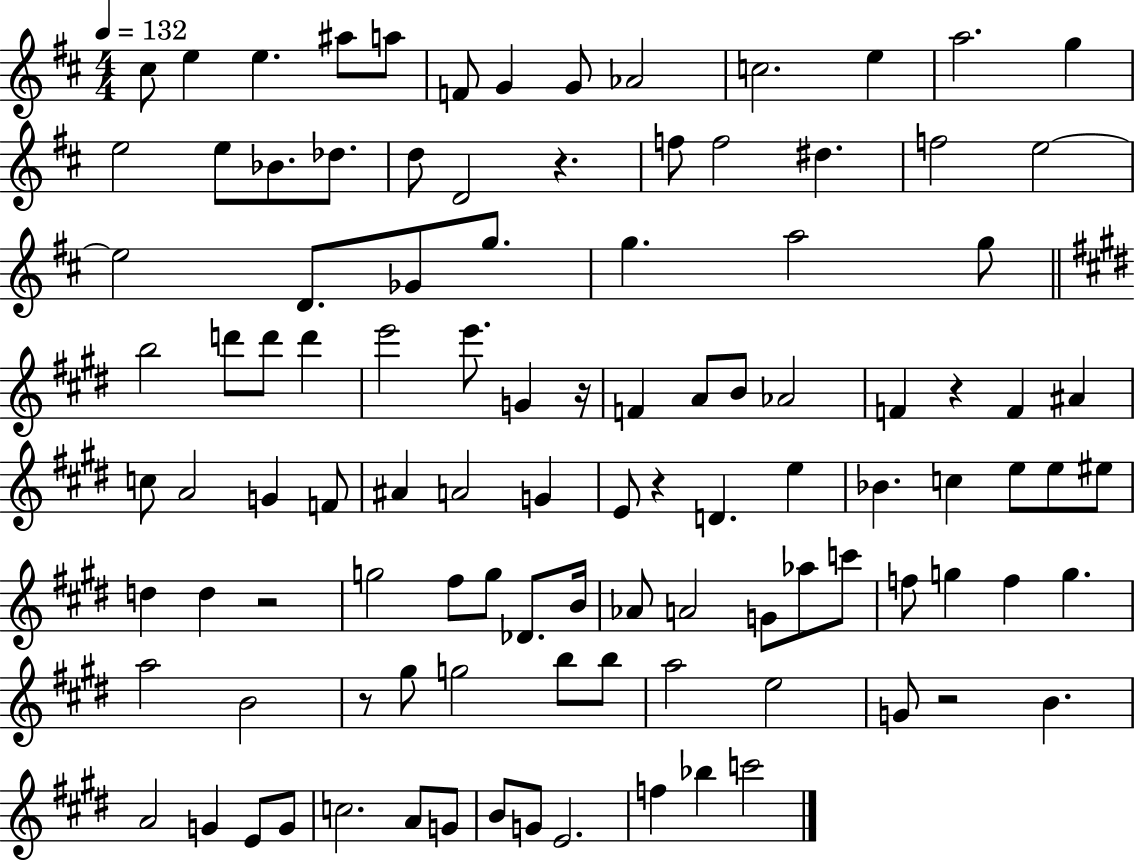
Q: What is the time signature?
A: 4/4